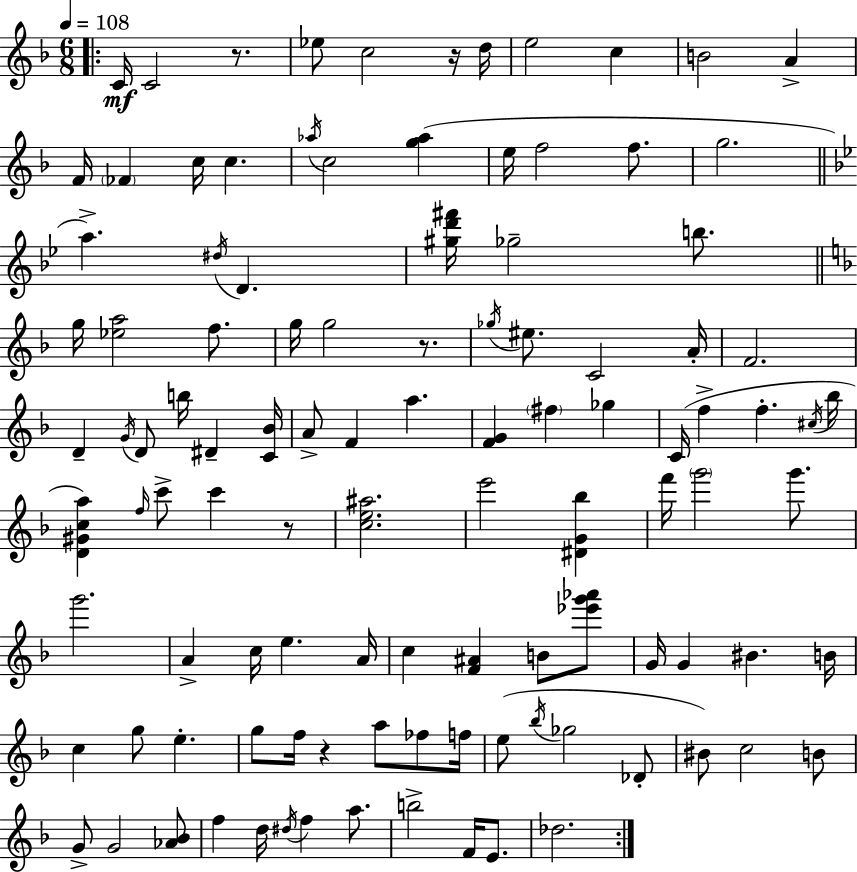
C4/s C4/h R/e. Eb5/e C5/h R/s D5/s E5/h C5/q B4/h A4/q F4/s Fb4/q C5/s C5/q. {Ab5/s} C5/h [G5,Ab5]/q E5/s F5/h F5/e. G5/h. A5/q. {D#5/s} D4/q. [G#5,D6,F#6]/s Gb5/h B5/e. G5/s [Eb5,A5]/h F5/e. G5/s G5/h R/e. {Gb5/s} E#5/e. C4/h A4/s F4/h. D4/q {G4/s} D4/e B5/s D#4/q [C4,Bb4]/s A4/e F4/q A5/q. [F4,G4]/q F#5/q Gb5/q C4/s F5/q F5/q. {C#5/s} Bb5/s [D4,G#4,C5,A5]/q {F5/s} C6/e C6/q R/e [C5,E5,A#5]/h. E6/h [D#4,G4,Bb5]/q F6/s G6/h G6/e. G6/h. A4/q C5/s E5/q. A4/s C5/q [F4,A#4]/q B4/e [Eb6,G6,Ab6]/e G4/s G4/q B#4/q. B4/s C5/q G5/e E5/q. G5/e F5/s R/q A5/e Fb5/e F5/s E5/e {Bb5/s} Gb5/h Db4/e B#4/e C5/h B4/e G4/e G4/h [Ab4,Bb4]/e F5/q D5/s {D#5/s} F5/q A5/e. B5/h F4/s E4/e. Db5/h.